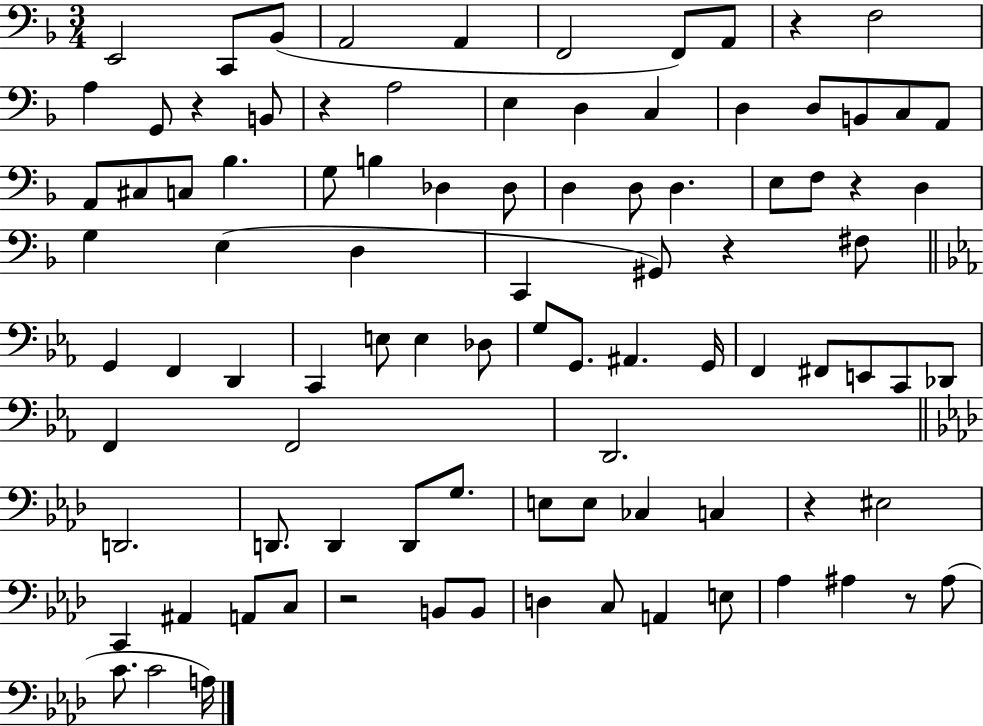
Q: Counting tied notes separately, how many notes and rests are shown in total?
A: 94